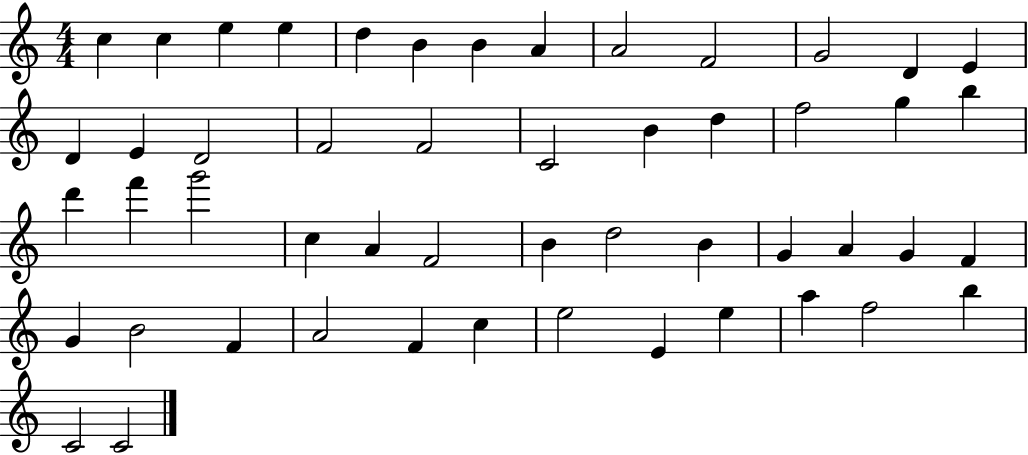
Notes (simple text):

C5/q C5/q E5/q E5/q D5/q B4/q B4/q A4/q A4/h F4/h G4/h D4/q E4/q D4/q E4/q D4/h F4/h F4/h C4/h B4/q D5/q F5/h G5/q B5/q D6/q F6/q G6/h C5/q A4/q F4/h B4/q D5/h B4/q G4/q A4/q G4/q F4/q G4/q B4/h F4/q A4/h F4/q C5/q E5/h E4/q E5/q A5/q F5/h B5/q C4/h C4/h